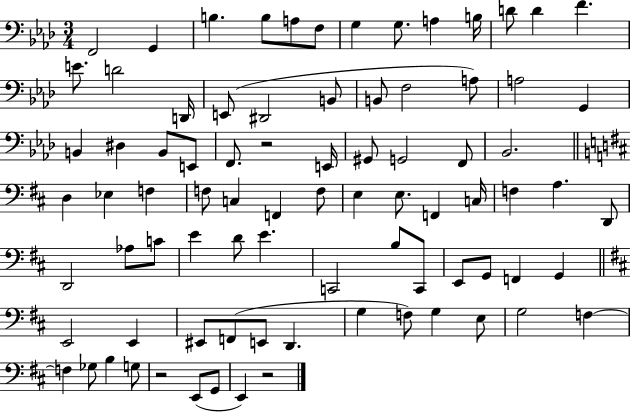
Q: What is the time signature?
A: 3/4